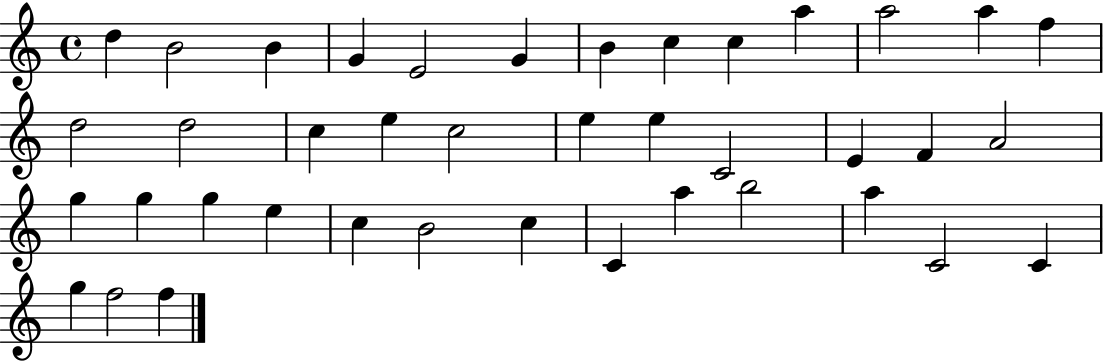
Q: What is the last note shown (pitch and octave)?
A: F5